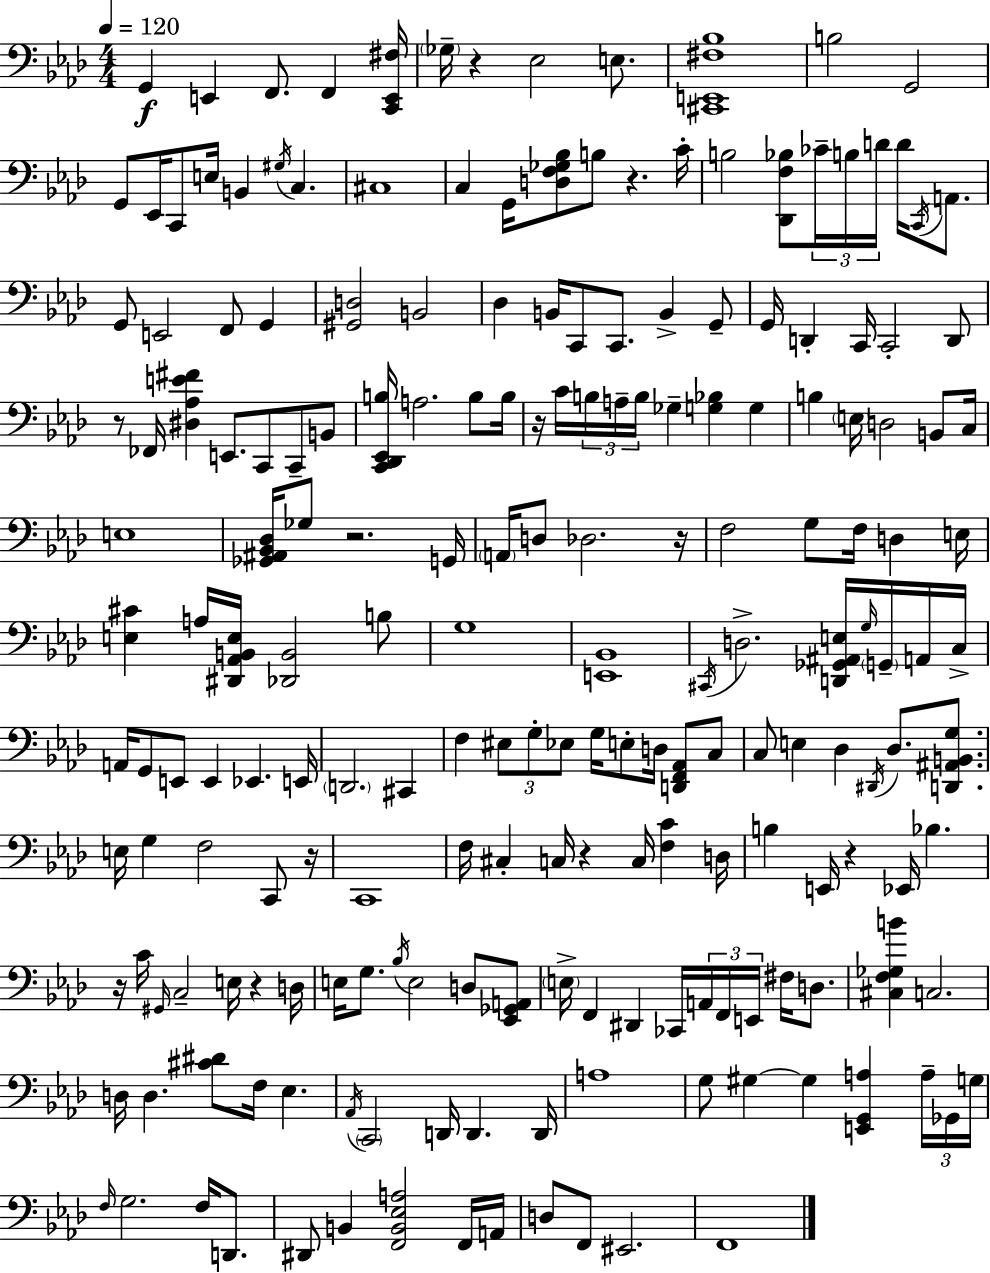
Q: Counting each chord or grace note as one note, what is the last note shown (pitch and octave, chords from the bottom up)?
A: F2